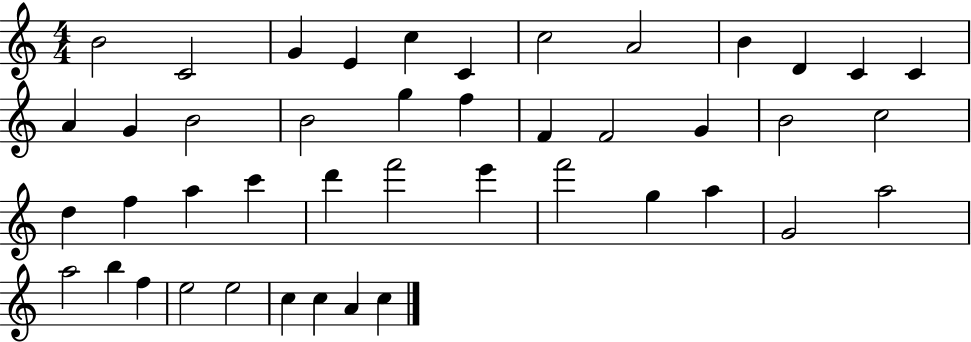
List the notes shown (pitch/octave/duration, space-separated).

B4/h C4/h G4/q E4/q C5/q C4/q C5/h A4/h B4/q D4/q C4/q C4/q A4/q G4/q B4/h B4/h G5/q F5/q F4/q F4/h G4/q B4/h C5/h D5/q F5/q A5/q C6/q D6/q F6/h E6/q F6/h G5/q A5/q G4/h A5/h A5/h B5/q F5/q E5/h E5/h C5/q C5/q A4/q C5/q